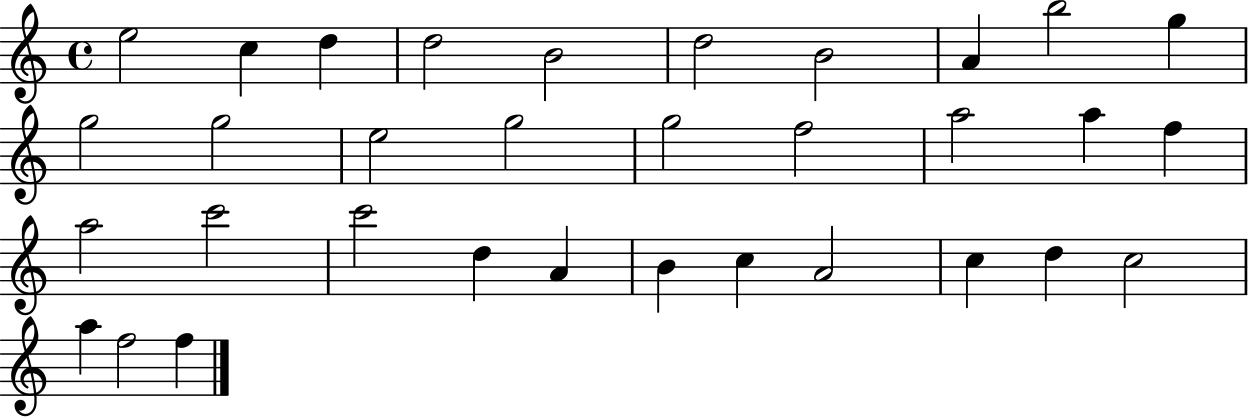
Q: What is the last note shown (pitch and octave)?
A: F5